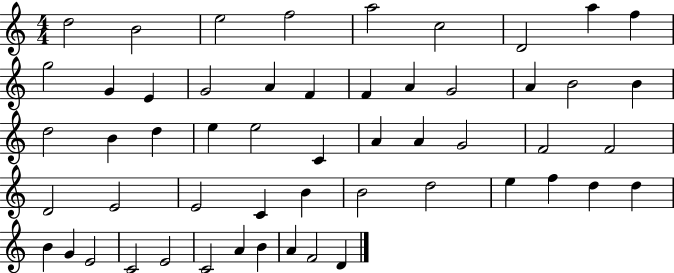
X:1
T:
M:4/4
L:1/8
K:C
d4 B4 | e4 f4 | a4 c4 | D4 a2 f2 |
g4 G2 E2 | G4 A2 F2 | F2 A2 G4 | A2 B4 B2 |
d4 B2 d2 | e2 e4 C2 | A2 A2 G4 | F4 F4 |
D4 E4 | E4 C2 B2 | B4 d4 | e2 f2 d2 d2 |
B2 G2 E4 | C4 E4 | C4 A2 B2 | A2 F4 D2 |]